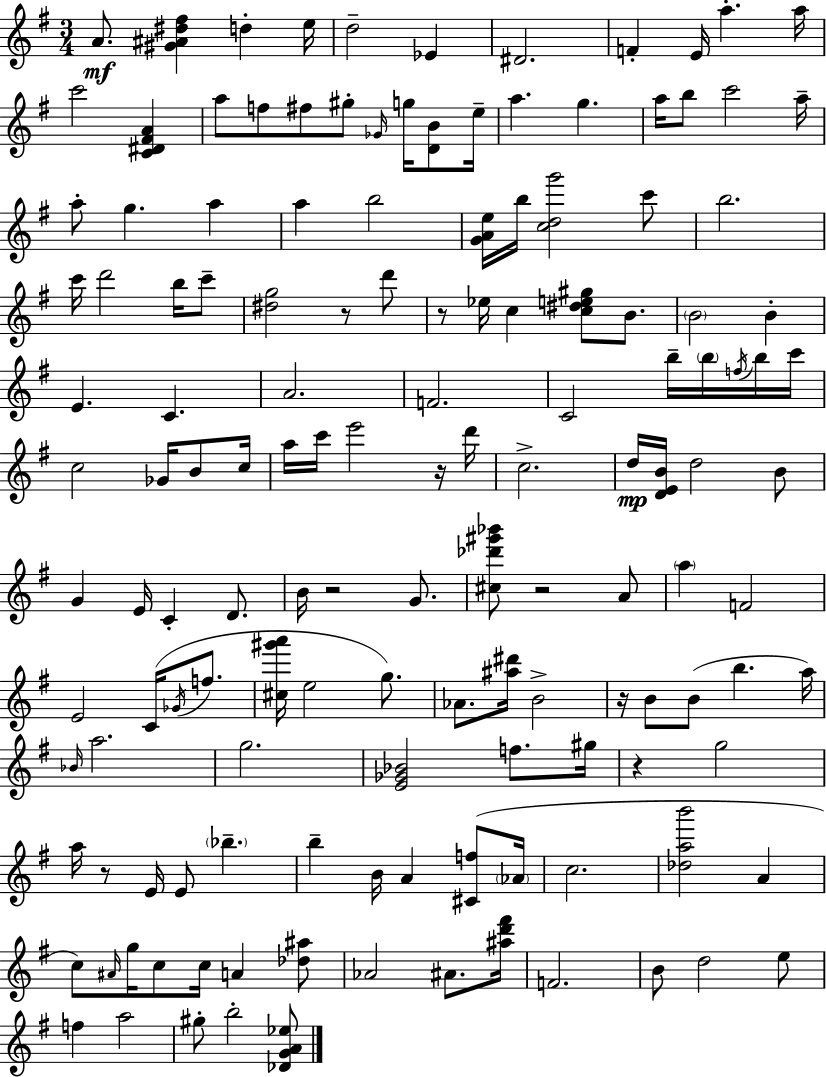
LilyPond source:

{
  \clef treble
  \numericTimeSignature
  \time 3/4
  \key g \major
  a'8.\mf <gis' ais' dis'' fis''>4 d''4-. e''16 | d''2-- ees'4 | dis'2. | f'4-. e'16 a''4.-. a''16 | \break c'''2 <c' dis' fis' a'>4 | a''8 f''8 fis''8 gis''8-. \grace { ges'16 } g''16 <d' b'>8 e''16-- | a''4. g''4. | a''16 b''8 c'''2 a''16-- | \break a''8-. g''4. a''4 | a''4 b''2 | <g' a' e''>16 b''16 <c'' d'' g'''>2 c'''8 | b''2. | \break c'''16 d'''2 b''16 c'''8-- | <dis'' g''>2 r8 d'''8 | r8 ees''16 c''4 <c'' dis'' e'' gis''>8 b'8. | \parenthesize b'2 b'4-. | \break e'4. c'4. | a'2. | f'2. | c'2 b''16-- \parenthesize b''16 \acciaccatura { f''16 } b''16 c'''16 | \break c''2 ges'16 b'8 c''16 | a''16 c'''16 e'''2 r16 d'''16 | c''2.-> | d''16\mp <d' e' b'>16 d''2 b'8 | \break g'4 e'16 c'4-. d'8. | b'16 r2 g'8. | <cis'' des''' gis''' bes'''>8 r2 a'8 | \parenthesize a''4 f'2 | \break e'2 c'16( \acciaccatura { ges'16 } f''8. | <cis'' gis''' a'''>16 e''2 g''8.) | aes'8. <ais'' dis'''>16 b'2-> | r16 b'8 b'8( b''4. a''16) | \break \grace { bes'16 } a''2. | g''2. | <e' ges' bes'>2 f''8. gis''16 | r4 g''2 | \break a''16 r8 e'16 e'8 \parenthesize bes''4.-- | b''4-- b'16 a'4 <cis' f''>8( \parenthesize aes'16 | c''2. | <des'' a'' b'''>2 a'4 | \break c''8) \grace { ais'16 } g''16 c''8 c''16 a'4 <des'' ais''>8 | aes'2 ais'8. <ais'' d''' fis'''>16 | f'2. | b'8 d''2 e''8 | \break f''4 a''2 | gis''8-. b''2-. <des' g' a' ees''>8 | \bar "|."
}